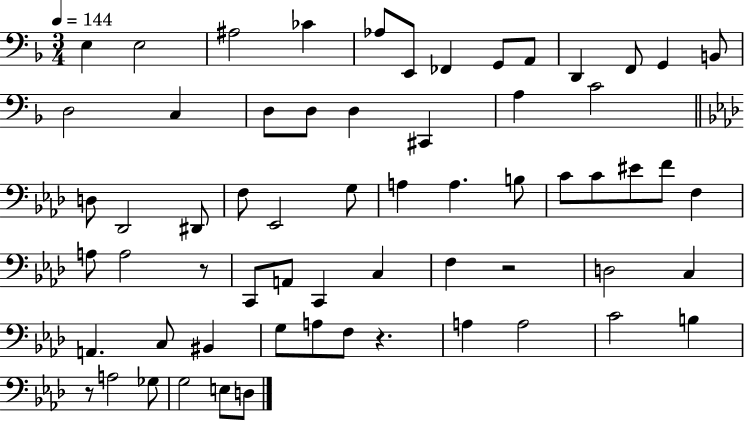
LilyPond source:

{
  \clef bass
  \numericTimeSignature
  \time 3/4
  \key f \major
  \tempo 4 = 144
  e4 e2 | ais2 ces'4 | aes8 e,8 fes,4 g,8 a,8 | d,4 f,8 g,4 b,8 | \break d2 c4 | d8 d8 d4 cis,4 | a4 c'2 | \bar "||" \break \key aes \major d8 des,2 dis,8 | f8 ees,2 g8 | a4 a4. b8 | c'8 c'8 eis'8 f'8 f4 | \break a8 a2 r8 | c,8 a,8 c,4 c4 | f4 r2 | d2 c4 | \break a,4. c8 bis,4 | g8 a8 f8 r4. | a4 a2 | c'2 b4 | \break r8 a2 ges8 | g2 e8 d8 | \bar "|."
}